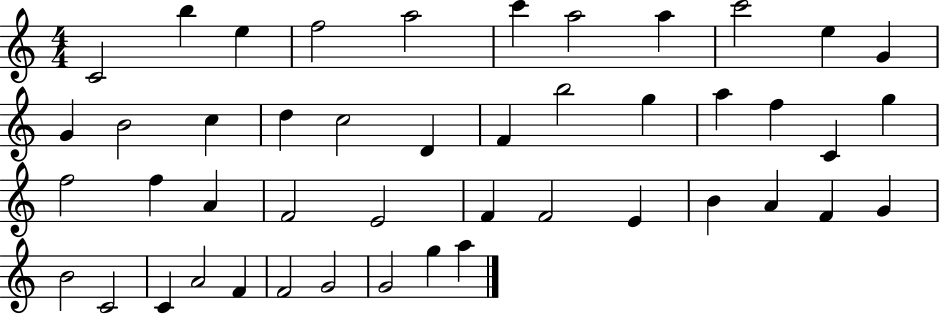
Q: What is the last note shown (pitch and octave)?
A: A5